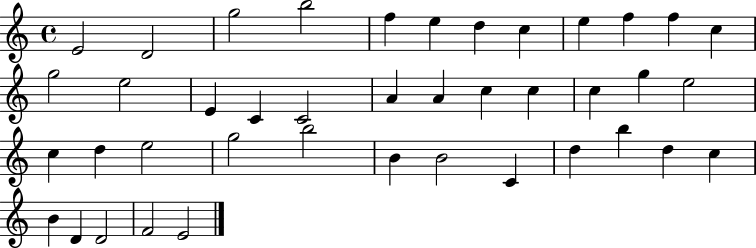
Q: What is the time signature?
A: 4/4